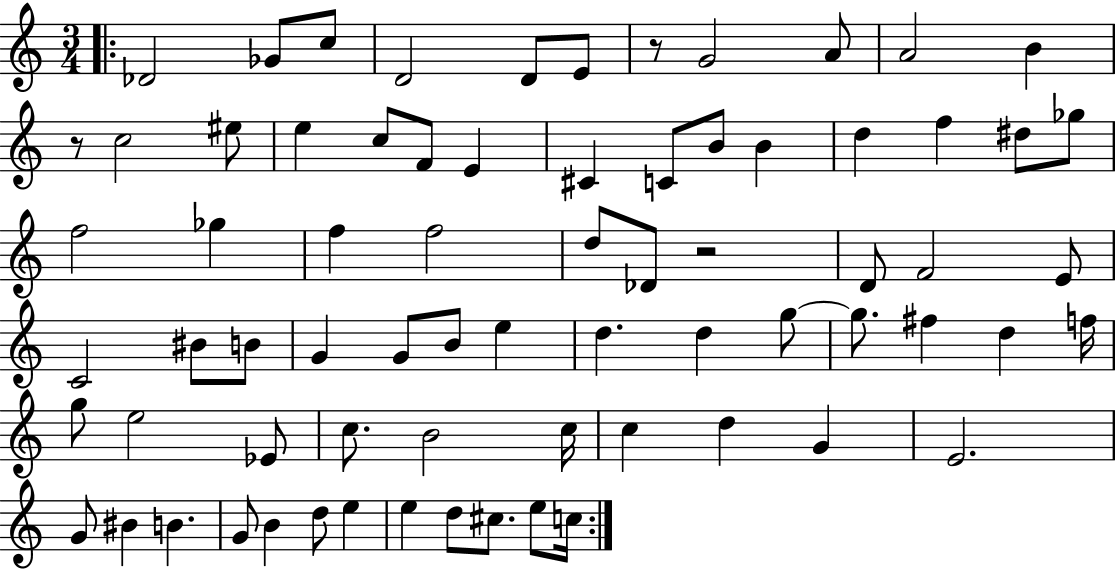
Db4/h Gb4/e C5/e D4/h D4/e E4/e R/e G4/h A4/e A4/h B4/q R/e C5/h E#5/e E5/q C5/e F4/e E4/q C#4/q C4/e B4/e B4/q D5/q F5/q D#5/e Gb5/e F5/h Gb5/q F5/q F5/h D5/e Db4/e R/h D4/e F4/h E4/e C4/h B#4/e B4/e G4/q G4/e B4/e E5/q D5/q. D5/q G5/e G5/e. F#5/q D5/q F5/s G5/e E5/h Eb4/e C5/e. B4/h C5/s C5/q D5/q G4/q E4/h. G4/e B#4/q B4/q. G4/e B4/q D5/e E5/q E5/q D5/e C#5/e. E5/e C5/s